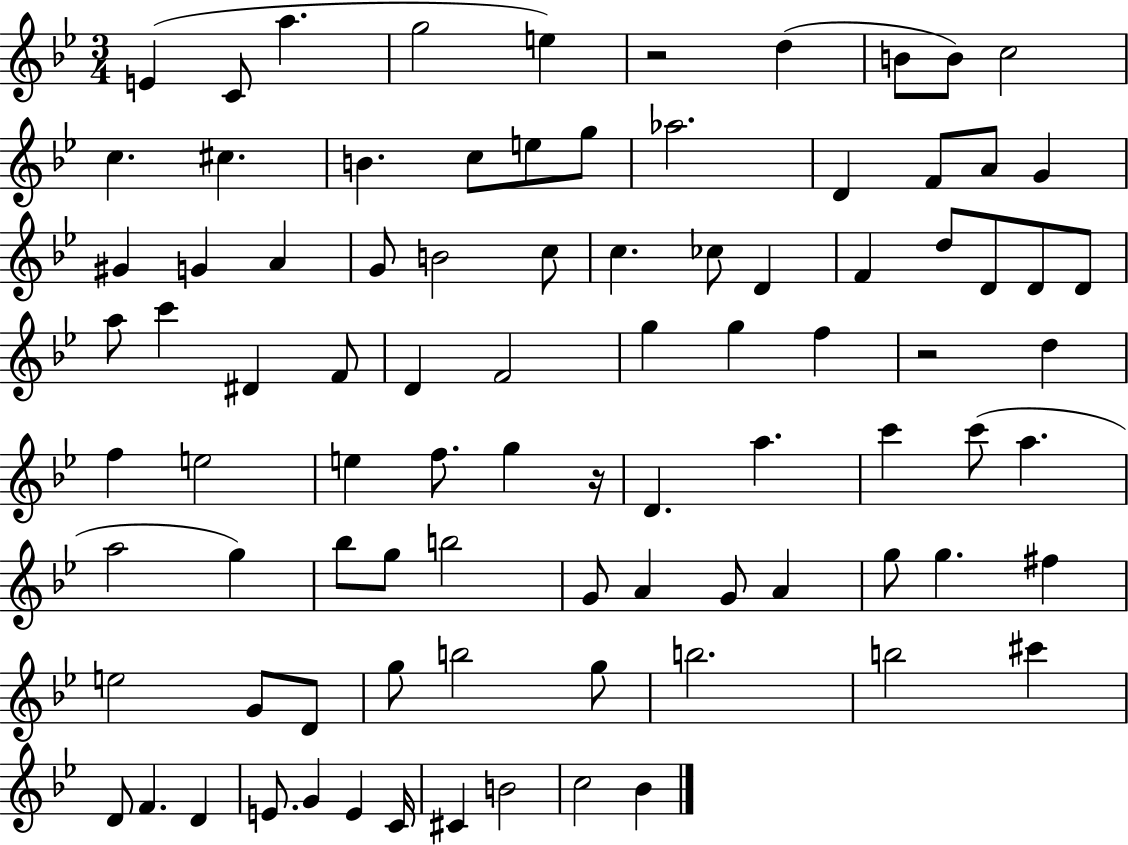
{
  \clef treble
  \numericTimeSignature
  \time 3/4
  \key bes \major
  e'4( c'8 a''4. | g''2 e''4) | r2 d''4( | b'8 b'8) c''2 | \break c''4. cis''4. | b'4. c''8 e''8 g''8 | aes''2. | d'4 f'8 a'8 g'4 | \break gis'4 g'4 a'4 | g'8 b'2 c''8 | c''4. ces''8 d'4 | f'4 d''8 d'8 d'8 d'8 | \break a''8 c'''4 dis'4 f'8 | d'4 f'2 | g''4 g''4 f''4 | r2 d''4 | \break f''4 e''2 | e''4 f''8. g''4 r16 | d'4. a''4. | c'''4 c'''8( a''4. | \break a''2 g''4) | bes''8 g''8 b''2 | g'8 a'4 g'8 a'4 | g''8 g''4. fis''4 | \break e''2 g'8 d'8 | g''8 b''2 g''8 | b''2. | b''2 cis'''4 | \break d'8 f'4. d'4 | e'8. g'4 e'4 c'16 | cis'4 b'2 | c''2 bes'4 | \break \bar "|."
}